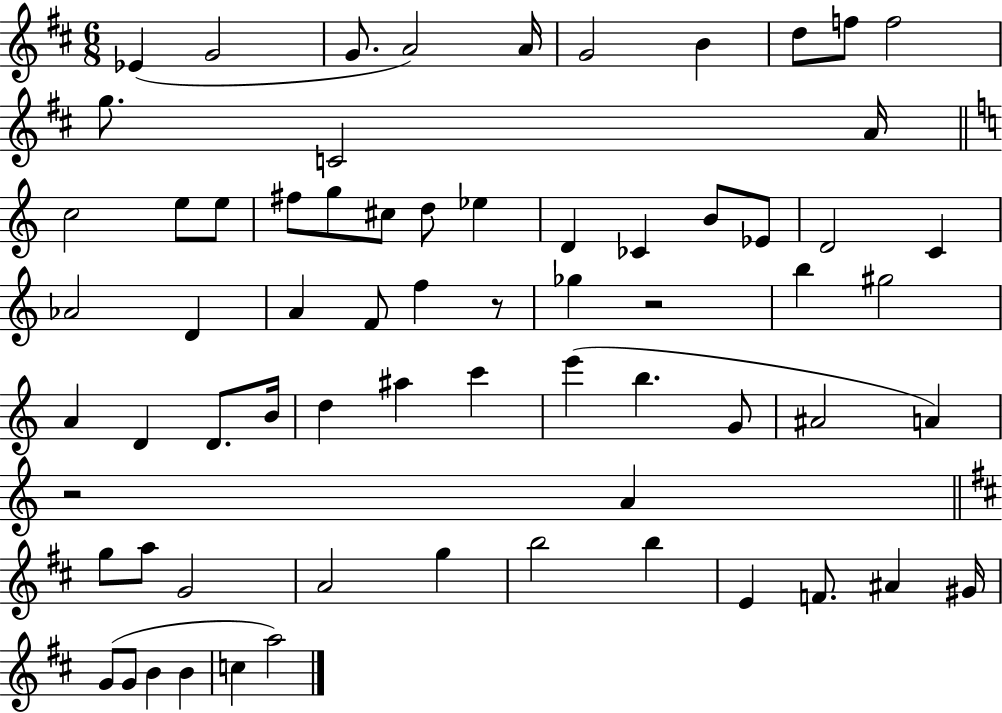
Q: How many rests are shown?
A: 3